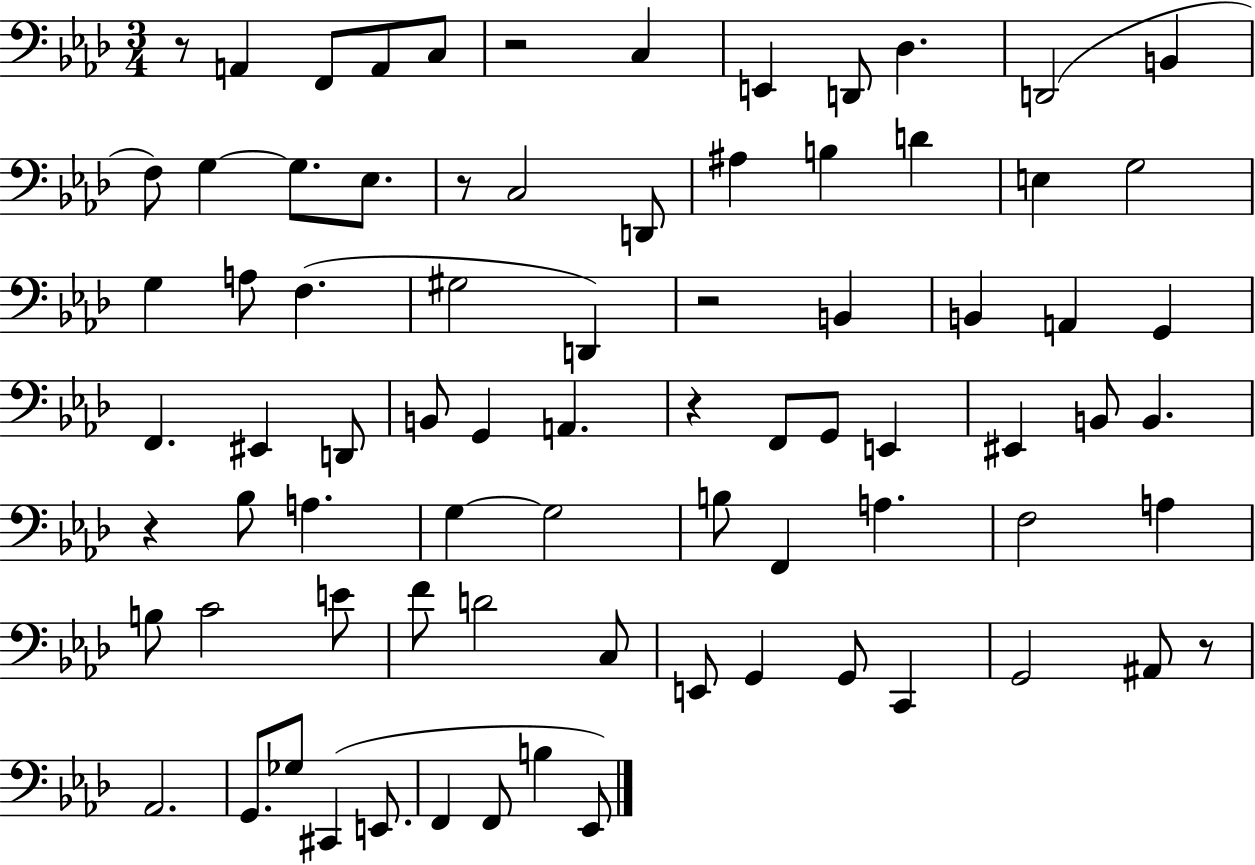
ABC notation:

X:1
T:
M:3/4
L:1/8
K:Ab clef=bass
z =A,,2 F,, =A,, C, | z4 C,2 | =E,,2 =D,, _D,3 | (=D,,4 =B,,2 |
F,) G,2- G,3/2 E,3/2 | z C,4 =D,, | ^A,2 =B,2 =D2 | =E,2 G,4 |
G,2 =A, (F,3 | ^G,4 =D,,2) | z4 =B,,2 | =B,,2 =A,,2 G,,2 |
F,,3 ^E,,2 =D,, | =B,, G,,2 =A,,3 | z2 F,, G,, =E,,2 | ^E,,2 =B,, =B,,3 |
z2 B, =A,3 | G,2- G,4 | =B, F,,2 =A,3 | F,4 =A,2 |
=B, C4 =E | F =D4 C, | =E,, G,,2 G,, C,,2 | G,,4 ^A,, z |
A,,6 | G,,3/2 _G, (^C,,2 =E,,3/2 | F,,2 F,, =B,2 E,,) |]